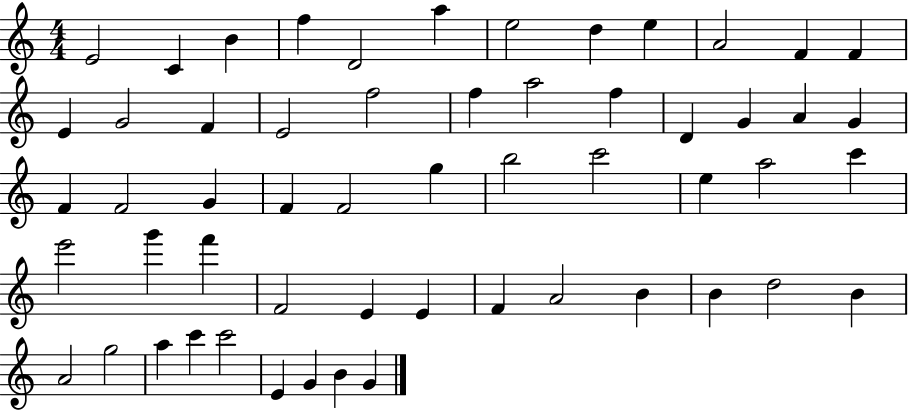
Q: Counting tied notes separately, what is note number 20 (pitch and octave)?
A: F5